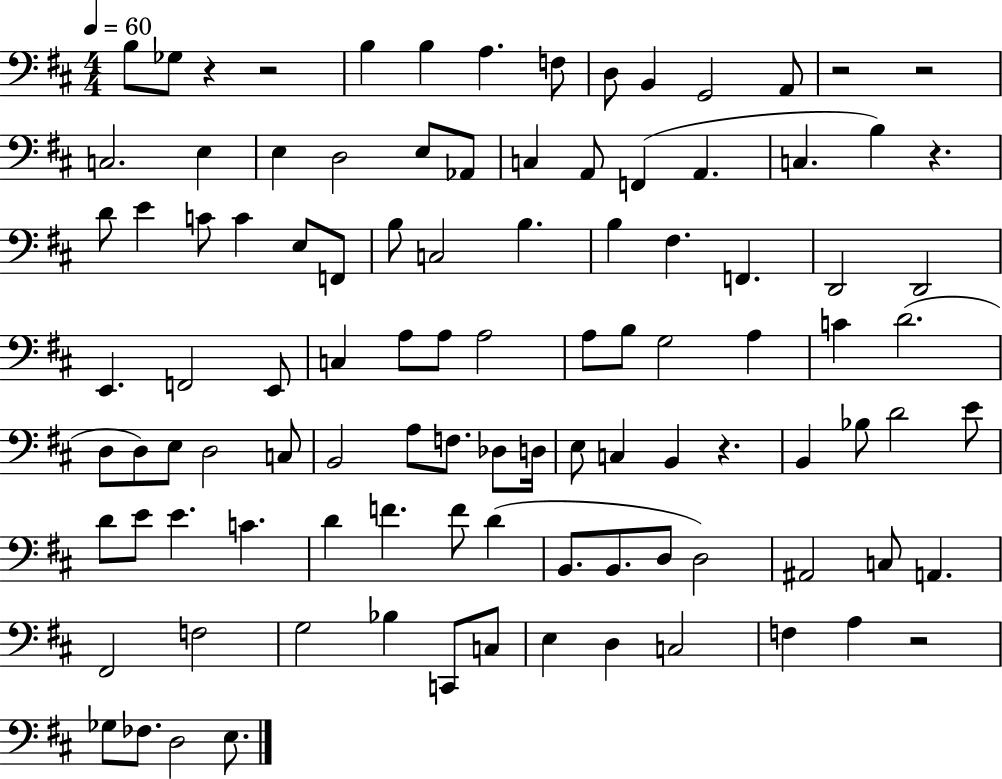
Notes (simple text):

B3/e Gb3/e R/q R/h B3/q B3/q A3/q. F3/e D3/e B2/q G2/h A2/e R/h R/h C3/h. E3/q E3/q D3/h E3/e Ab2/e C3/q A2/e F2/q A2/q. C3/q. B3/q R/q. D4/e E4/q C4/e C4/q E3/e F2/e B3/e C3/h B3/q. B3/q F#3/q. F2/q. D2/h D2/h E2/q. F2/h E2/e C3/q A3/e A3/e A3/h A3/e B3/e G3/h A3/q C4/q D4/h. D3/e D3/e E3/e D3/h C3/e B2/h A3/e F3/e. Db3/e D3/s E3/e C3/q B2/q R/q. B2/q Bb3/e D4/h E4/e D4/e E4/e E4/q. C4/q. D4/q F4/q. F4/e D4/q B2/e. B2/e. D3/e D3/h A#2/h C3/e A2/q. F#2/h F3/h G3/h Bb3/q C2/e C3/e E3/q D3/q C3/h F3/q A3/q R/h Gb3/e Fb3/e. D3/h E3/e.